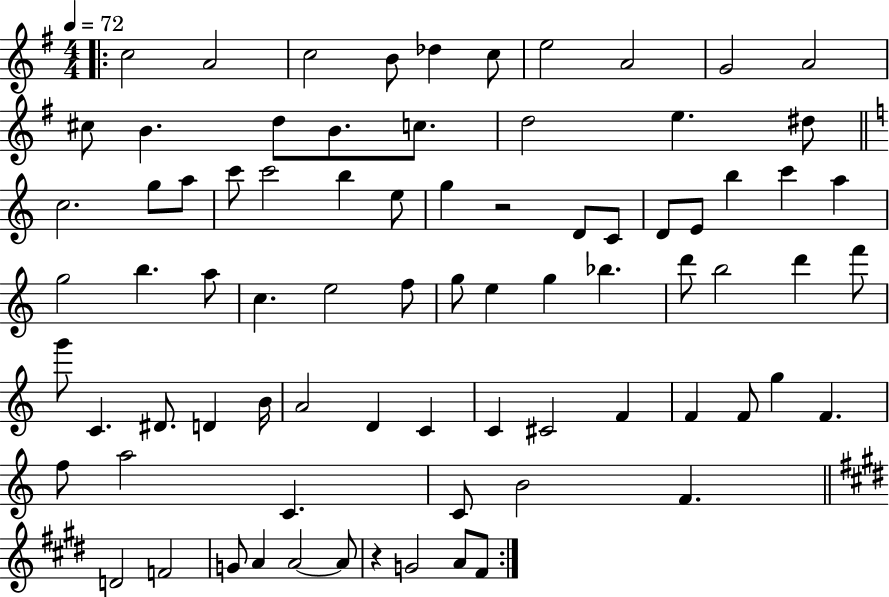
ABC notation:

X:1
T:
M:4/4
L:1/8
Q:1/4=72
K:G
|: c4 A4 | c4 B _d2 c | e4 A4 | G4 A4 |
^c B3 d B3/2 =c3/2 | d4 e3 ^d ||
K:C
c6 g a | c' c'4 b2 e | g2 z4 D C | D E b2 c'2 a2 |
g4 b3 a | c3 e4 f | g e2 g2 _b3 | d' b4 d'2 f' |
g' C3 ^D3/2 =D2 B/2 | A4 D2 C2 | C2 ^C4 F2 | F2 F g2 F3 |
f a4 C3 | C B4 F3 ||
K:E
=D4 =F4 | =G A2 A4- A | z2 =G4 A F :|